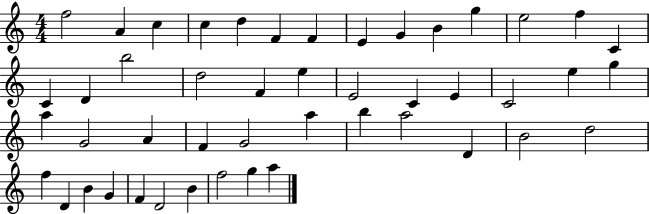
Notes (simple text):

F5/h A4/q C5/q C5/q D5/q F4/q F4/q E4/q G4/q B4/q G5/q E5/h F5/q C4/q C4/q D4/q B5/h D5/h F4/q E5/q E4/h C4/q E4/q C4/h E5/q G5/q A5/q G4/h A4/q F4/q G4/h A5/q B5/q A5/h D4/q B4/h D5/h F5/q D4/q B4/q G4/q F4/q D4/h B4/q F5/h G5/q A5/q